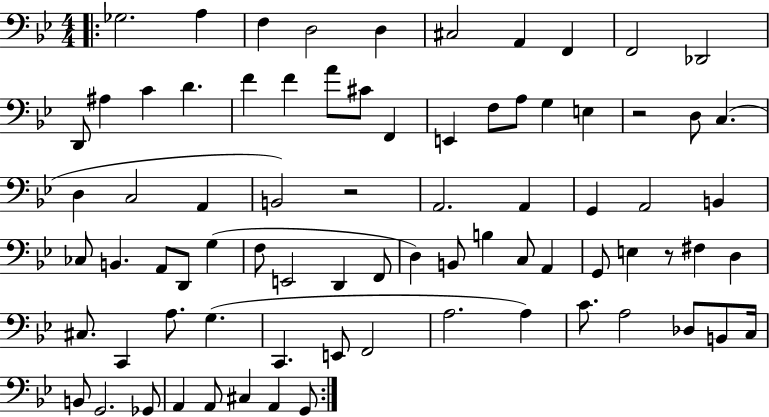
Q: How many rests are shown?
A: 3